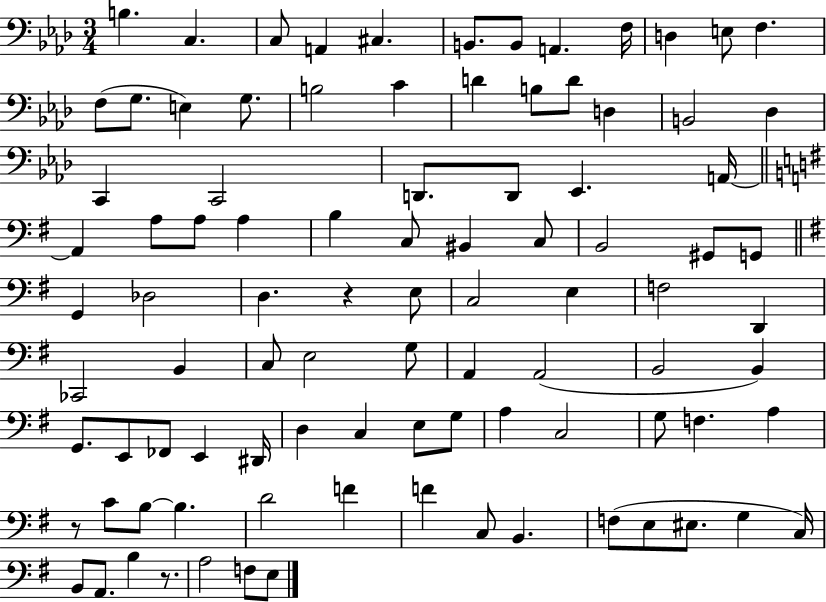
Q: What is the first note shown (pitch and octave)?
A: B3